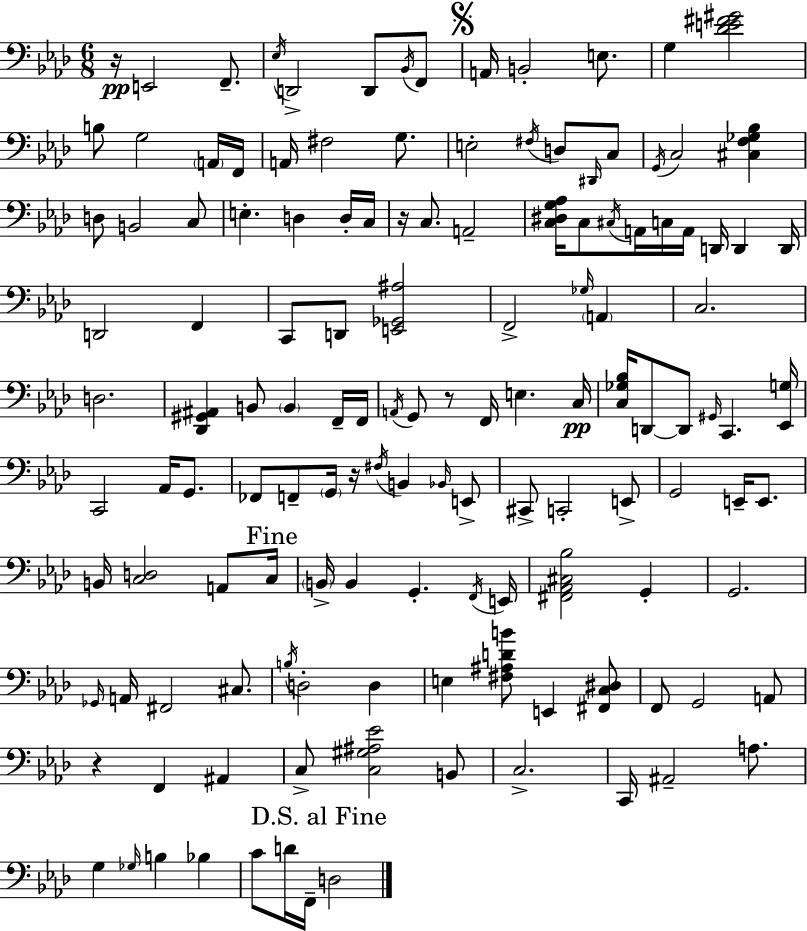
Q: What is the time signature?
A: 6/8